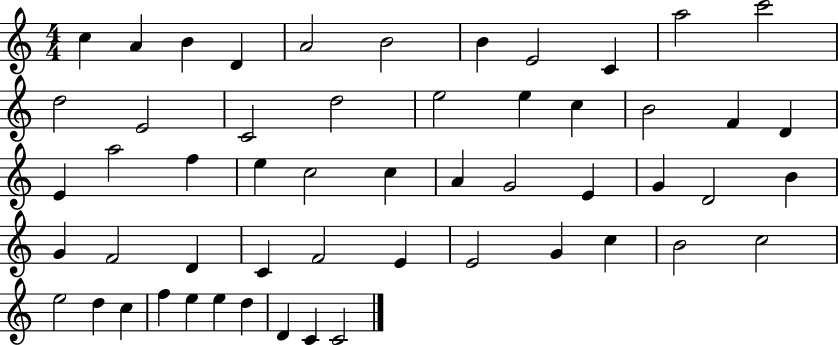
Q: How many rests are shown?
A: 0